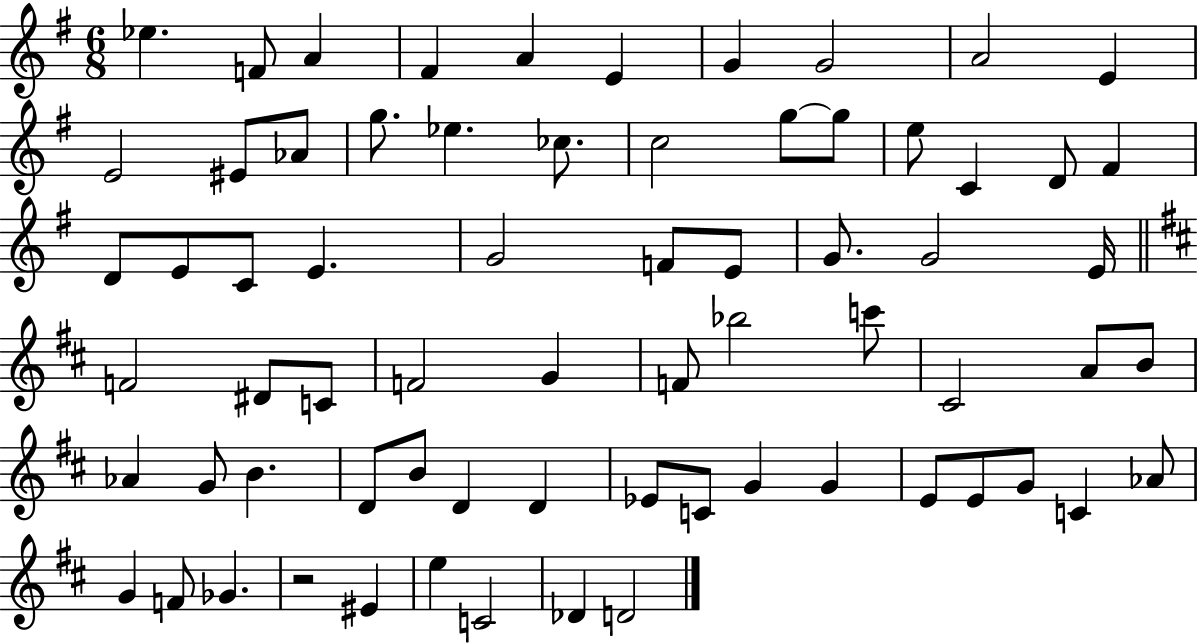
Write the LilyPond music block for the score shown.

{
  \clef treble
  \numericTimeSignature
  \time 6/8
  \key g \major
  ees''4. f'8 a'4 | fis'4 a'4 e'4 | g'4 g'2 | a'2 e'4 | \break e'2 eis'8 aes'8 | g''8. ees''4. ces''8. | c''2 g''8~ g''8 | e''8 c'4 d'8 fis'4 | \break d'8 e'8 c'8 e'4. | g'2 f'8 e'8 | g'8. g'2 e'16 | \bar "||" \break \key d \major f'2 dis'8 c'8 | f'2 g'4 | f'8 bes''2 c'''8 | cis'2 a'8 b'8 | \break aes'4 g'8 b'4. | d'8 b'8 d'4 d'4 | ees'8 c'8 g'4 g'4 | e'8 e'8 g'8 c'4 aes'8 | \break g'4 f'8 ges'4. | r2 eis'4 | e''4 c'2 | des'4 d'2 | \break \bar "|."
}